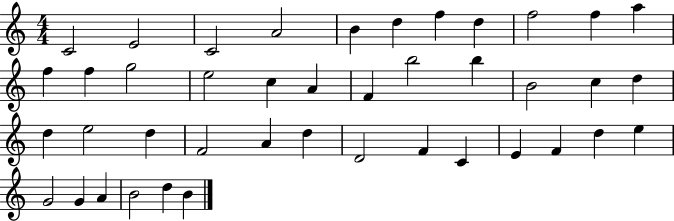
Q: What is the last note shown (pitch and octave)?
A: B4